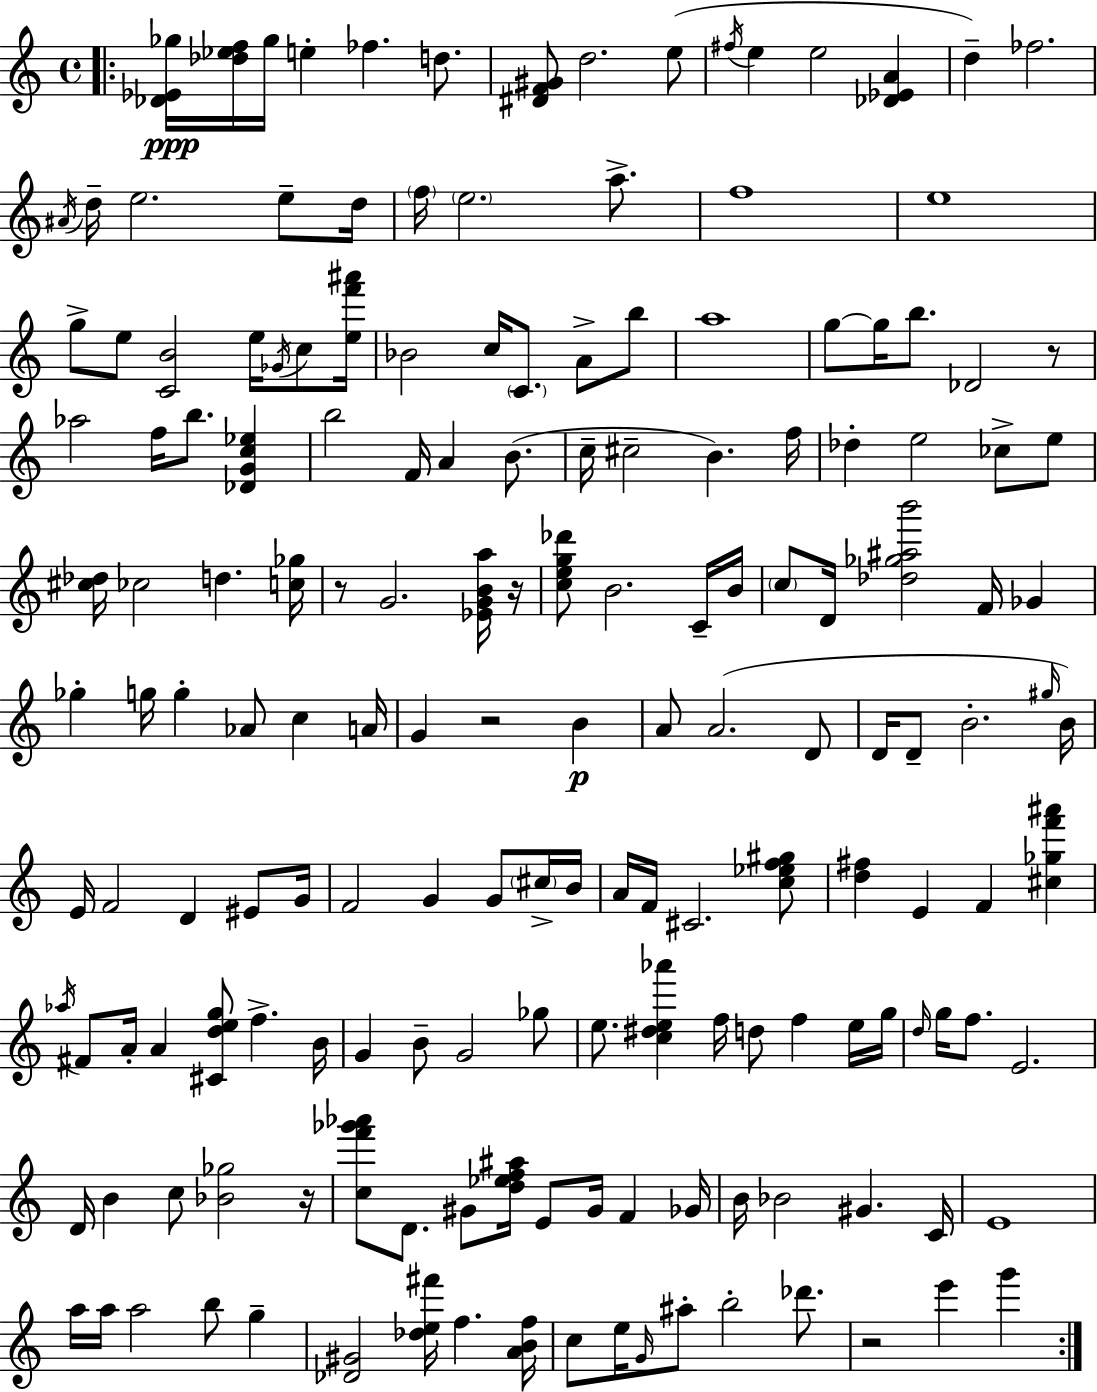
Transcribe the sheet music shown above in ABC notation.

X:1
T:
M:C
L:1/8
K:C
|: !ppp![_D_E_g]/2 [_d_ef]/2 _g/2 .=e2 _f3 =d3/2 | [^DF^G] =d6 (e | {/^f/2} e2 e4 [_D_EA]2 | !tenuto!d2) _f6 |
{/^A/2} !tenuto!d/2 e6 !tenuto!e d/2 | f/2 e6 !accent!a3/2 | f8 | e8 |
!accent!g e [CB]4 e/2 {/_G/2} c [ef'^a']/2 | _B4 c/2 C3/2 !accent!A =b | a8 | g- g/2 b3/2 _D4 z |
_a4 f/2 b3/2 [_DGc_e]2 | b4 F/2 A2 (B3/2 | !tenuto!c/2 !tenuto!^c4 B3) f/2 | ._d2 e4 !accent!_c e |
[^c_d]/2 _c4 =d3 [=c_g]/2 | z G6 [_EGBa]/2 z/2 | [ceg_d'] B6 !tenuto!C/2 B/2 | c D/2 [_d_g^ab']4 F/2 _G2 |
._g2 =g/2 .=g2 _A c2 =A/2 | G2 z4 !p!B2 | A (A6 D | D/2 !tenuto!D .B6 {^g/2} B/2) |
E/2 F4 D2 ^E G/2 | F4 G2 G !accent!^c/2 B/2 | A/2 F/2 ^C6 [=c_ef^g] | [d^f]2 E2 =F2 [^c_g=f'^a']2 |
{/_a/2} ^F .=A/2 =A2 [^Cdeg] !accent!=f3 B/2 | G2 !tenuto!B G4 _g | e3/2 [c^de_a']2 f/2 =d f2 e/2 g/2 | {d/2} g/2 f3/2 E6 |
D/2 B2 c [_B_g]4 z/2 | [cf'_g'_a'] D3/2 ^G [d_ef^a]/2 =E ^G/2 F2 _G/2 | B/2 _B4 ^G3 C/2 | E8 |
a/2 a/2 a4 b !tenuto!g2 | [_D^G]4 [_de^f']/2 =f3 [AB=f]/2 | c e/2 {G/2} .^a .b4 _d'3/2 | z4 e'2 g'2 :|